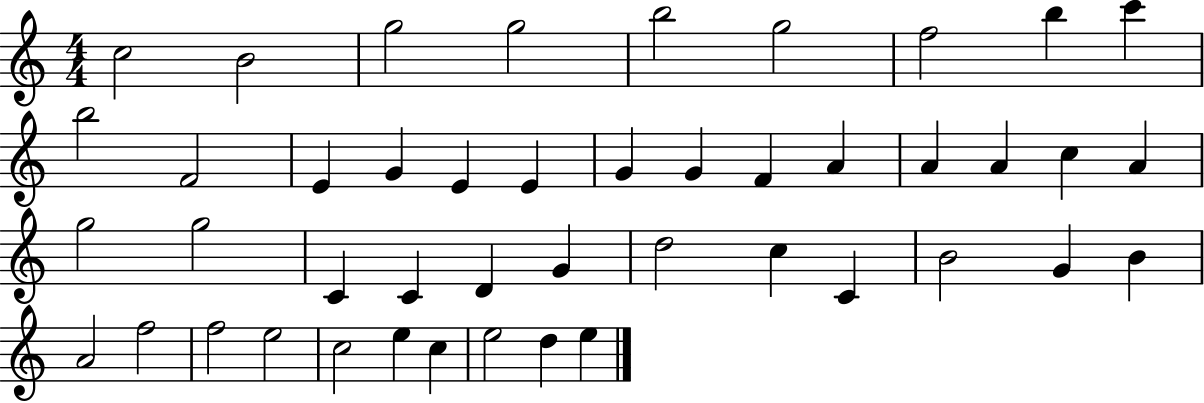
C5/h B4/h G5/h G5/h B5/h G5/h F5/h B5/q C6/q B5/h F4/h E4/q G4/q E4/q E4/q G4/q G4/q F4/q A4/q A4/q A4/q C5/q A4/q G5/h G5/h C4/q C4/q D4/q G4/q D5/h C5/q C4/q B4/h G4/q B4/q A4/h F5/h F5/h E5/h C5/h E5/q C5/q E5/h D5/q E5/q